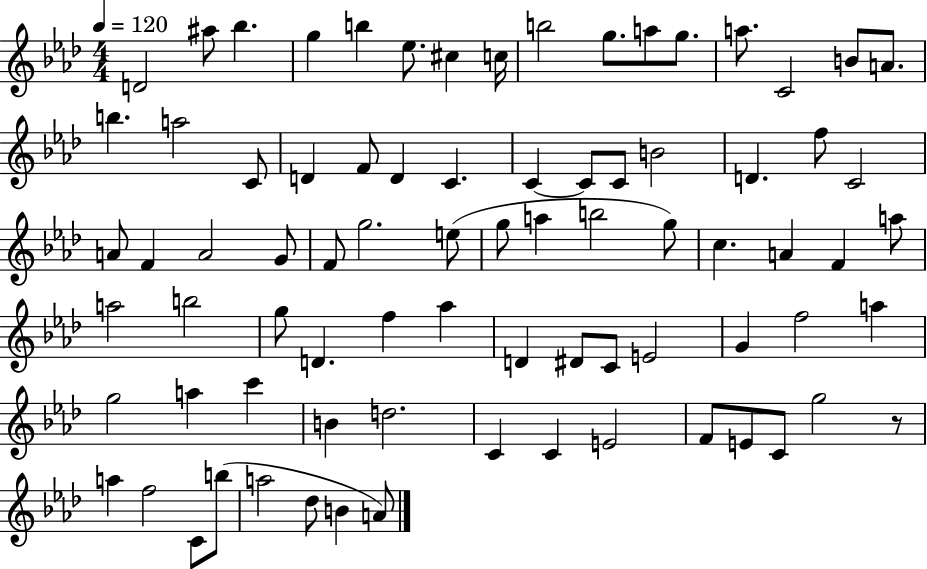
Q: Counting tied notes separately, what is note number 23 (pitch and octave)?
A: C4